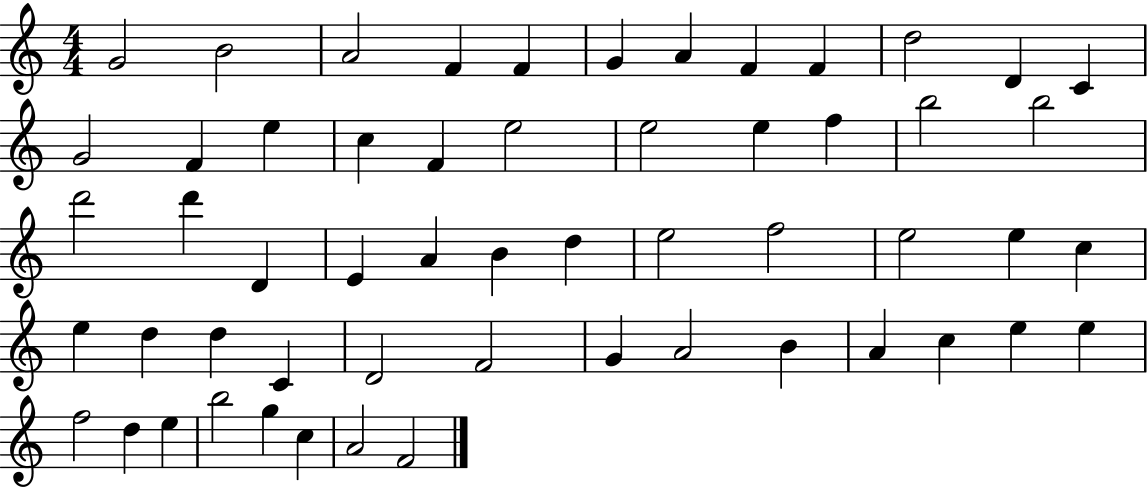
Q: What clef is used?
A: treble